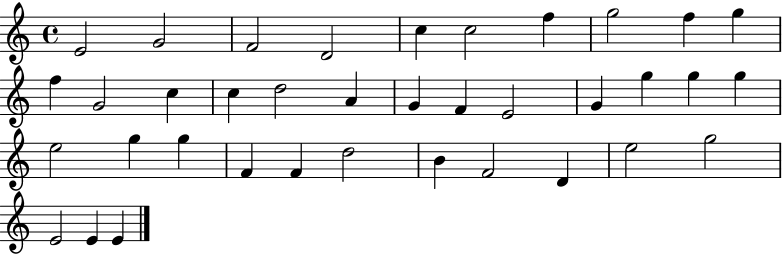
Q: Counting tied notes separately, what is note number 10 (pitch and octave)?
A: G5